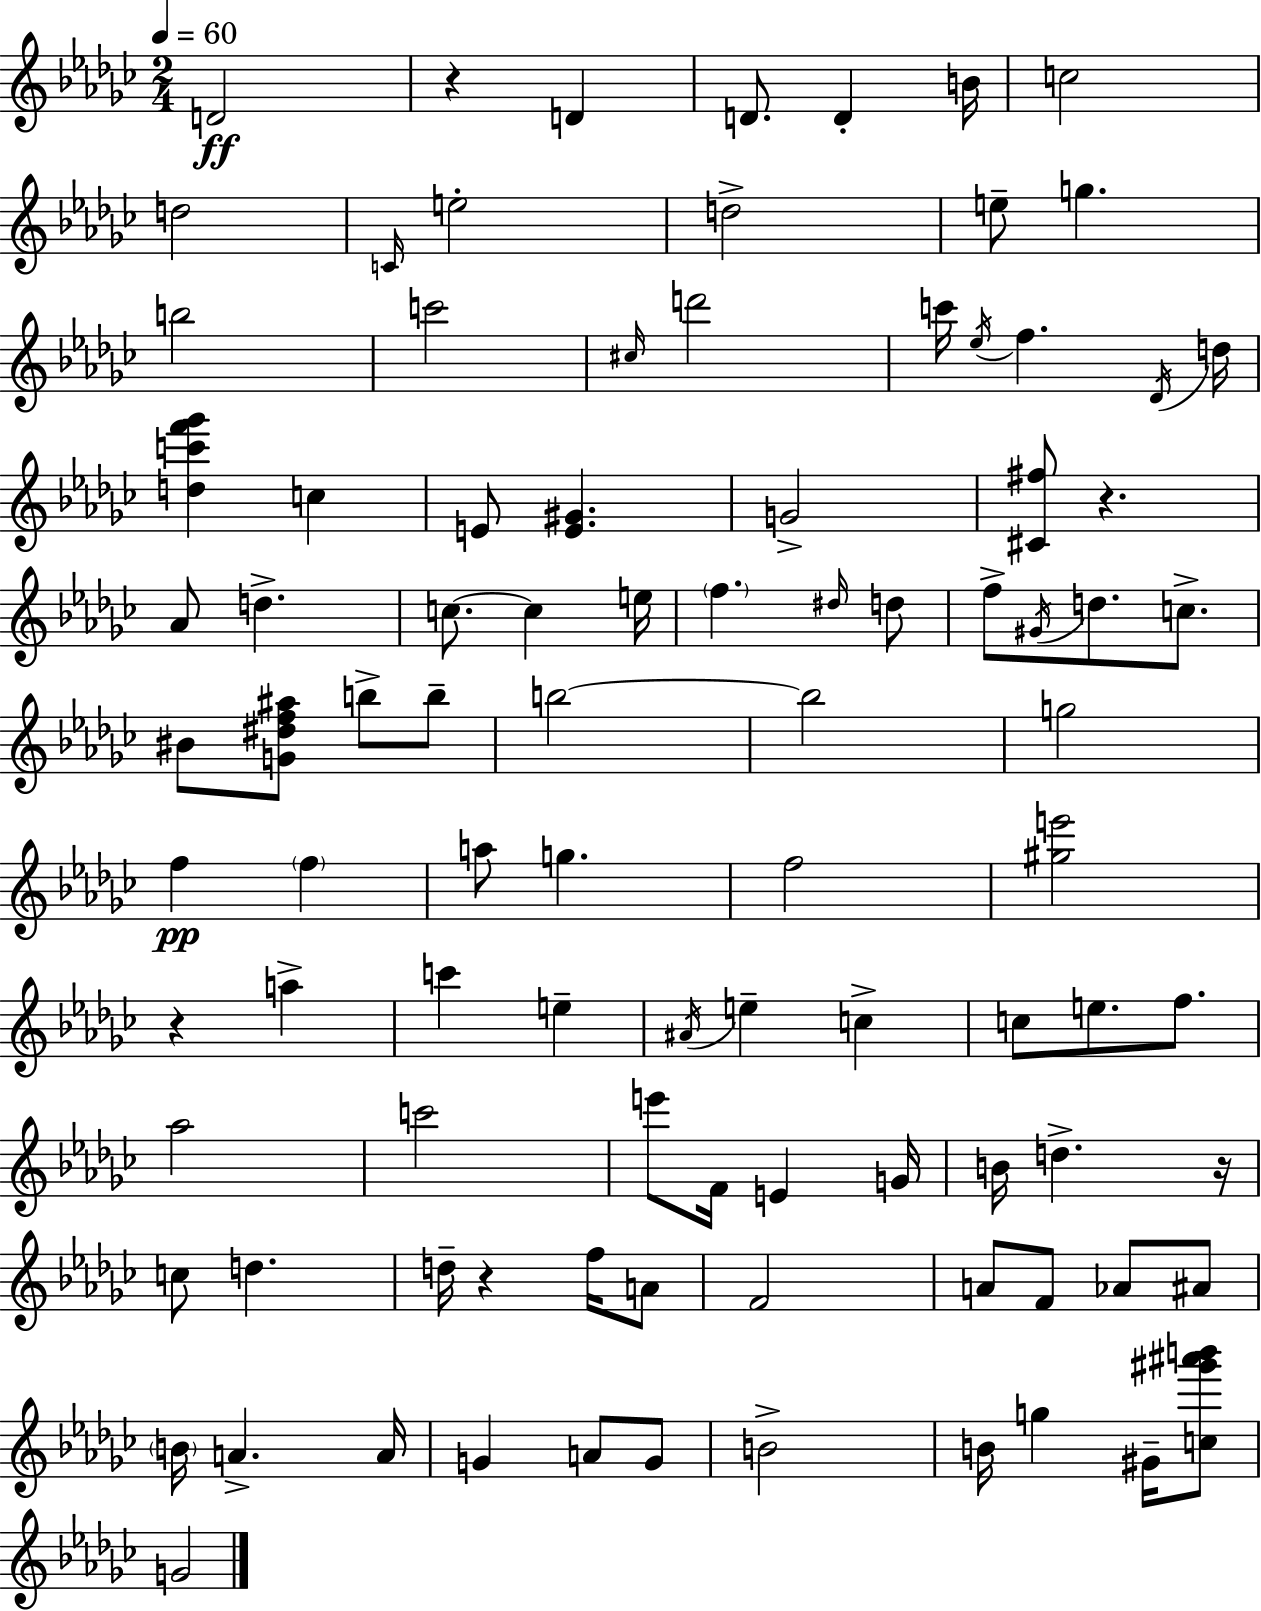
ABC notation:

X:1
T:
M:2/4
L:1/8
Q:1/4=60
K:Ebm
!ff!=D4 | z2 =D2 | =D3/2 .=D2 =B/2 | =c4 |
=d4 | {=C/2} .=e4 | !accent!=d4 | !tenuto!=e =g3 |
=b4 | =c'4 | {^c/2} =d'4 | =c'/2 {/e/2} f3 {/D/2} =d/2 |
[=d=c'f'g']2 =c2 | =E [=E^G]3 | !accent!=G4 | [^C^f] z3 |
A !accent!=d3 | =c3/2- =c2 =e/2 | f3 {^d/2} =d | !accent!f {/^G/2} =d3/2 !accent!=c3/2 |
^B [=G^df^a] !accent!=b !tenuto!=b | =b4- | =b4 | =g4 |
!pp!f2 f2 | =a =g3 | f4 | [^g=e']4 |
z2 !accent!=a2 | =c'2 !tenuto!=e2 | {/^A/2} !tenuto!=e2 !accent!=c2 | =c =e3/2 f3/2 |
a4 | =c'4 | =e' F/2 =E2 =G/2 | =B/2 !accent!=d3 z/2 |
=c =d3 | !tenuto!=d/2 z2 f/2 =A | F4 | =A F _A ^A |
=B/2 !accent!=A3 =A/2 | =G2 =A =G | !accent!=B4 | =B/2 =g2 !tenuto!^G/2 [=c^g'^a'=b'] |
=G4 |]